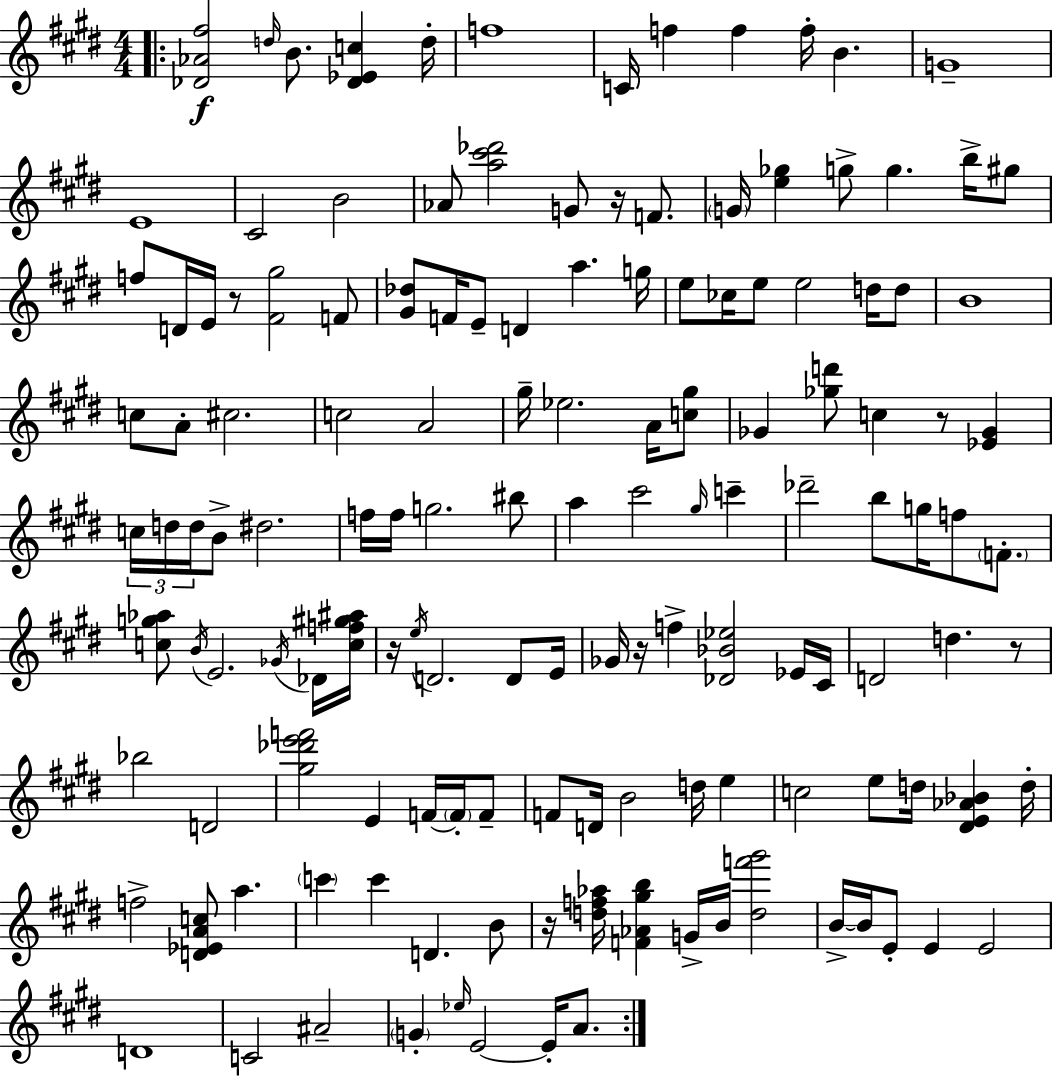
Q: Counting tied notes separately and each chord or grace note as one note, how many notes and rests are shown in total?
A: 140